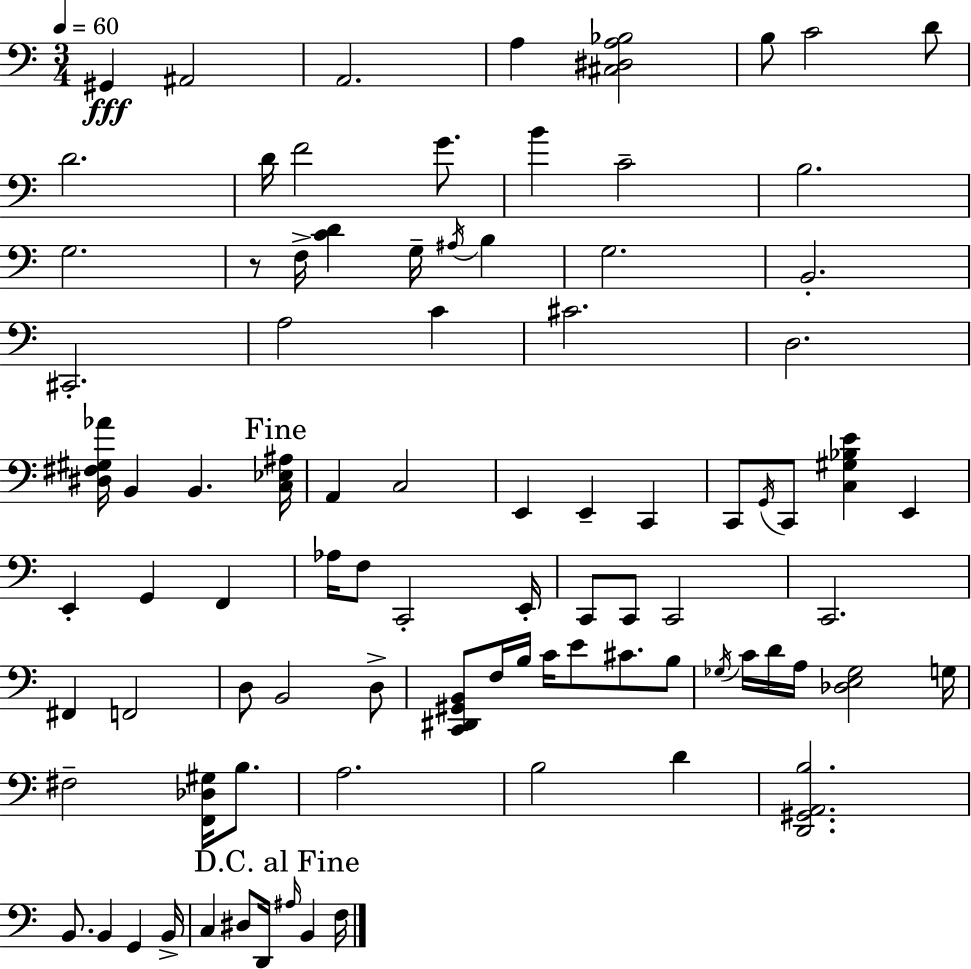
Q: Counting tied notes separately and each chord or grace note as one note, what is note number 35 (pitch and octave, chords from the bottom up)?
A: E2